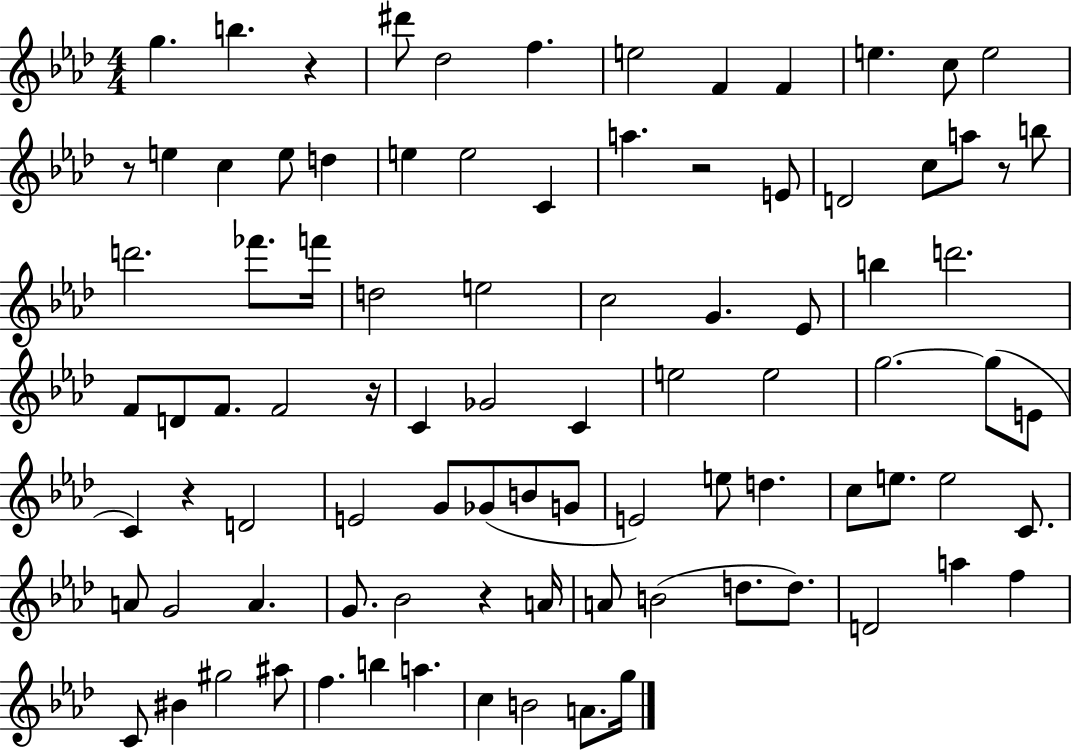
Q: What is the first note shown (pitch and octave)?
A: G5